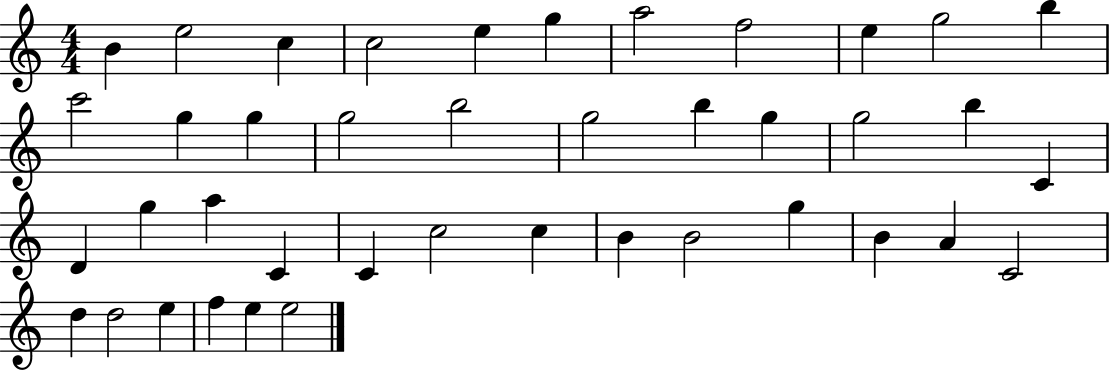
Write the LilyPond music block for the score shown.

{
  \clef treble
  \numericTimeSignature
  \time 4/4
  \key c \major
  b'4 e''2 c''4 | c''2 e''4 g''4 | a''2 f''2 | e''4 g''2 b''4 | \break c'''2 g''4 g''4 | g''2 b''2 | g''2 b''4 g''4 | g''2 b''4 c'4 | \break d'4 g''4 a''4 c'4 | c'4 c''2 c''4 | b'4 b'2 g''4 | b'4 a'4 c'2 | \break d''4 d''2 e''4 | f''4 e''4 e''2 | \bar "|."
}